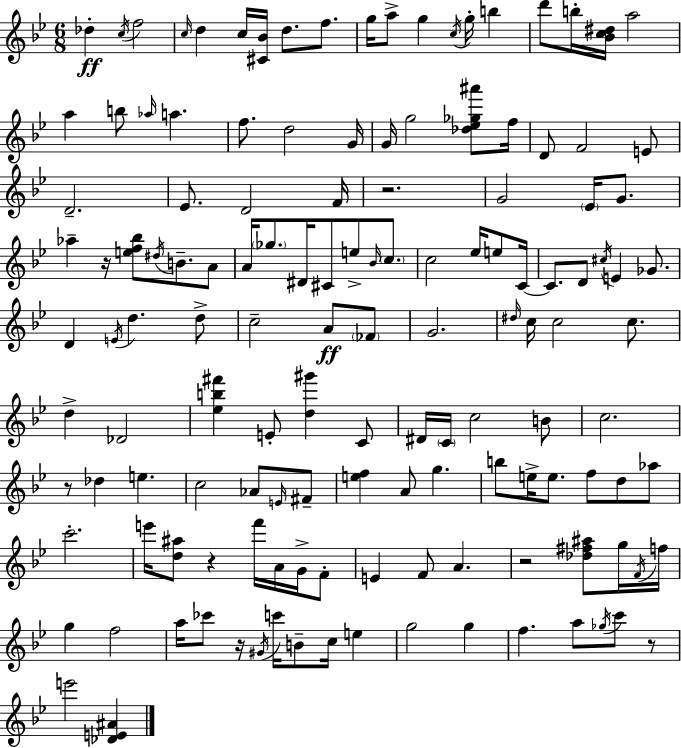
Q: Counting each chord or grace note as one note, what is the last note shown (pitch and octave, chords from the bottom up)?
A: [Db4,E4,A#4]